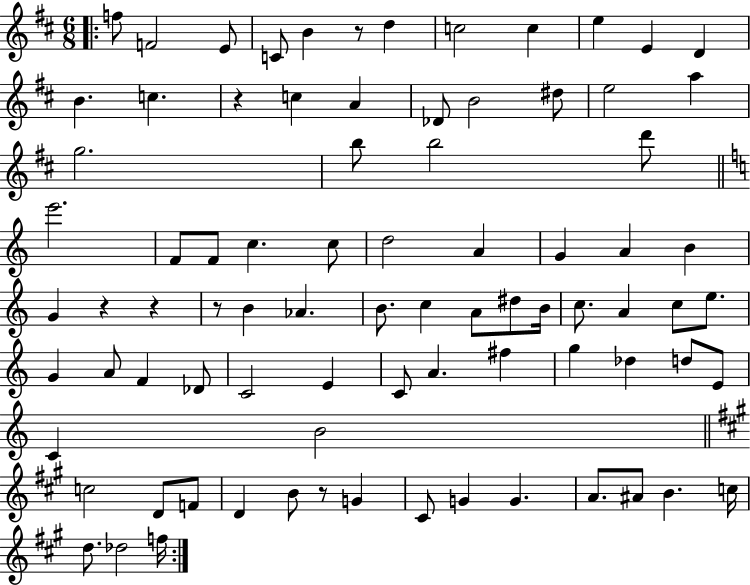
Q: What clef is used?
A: treble